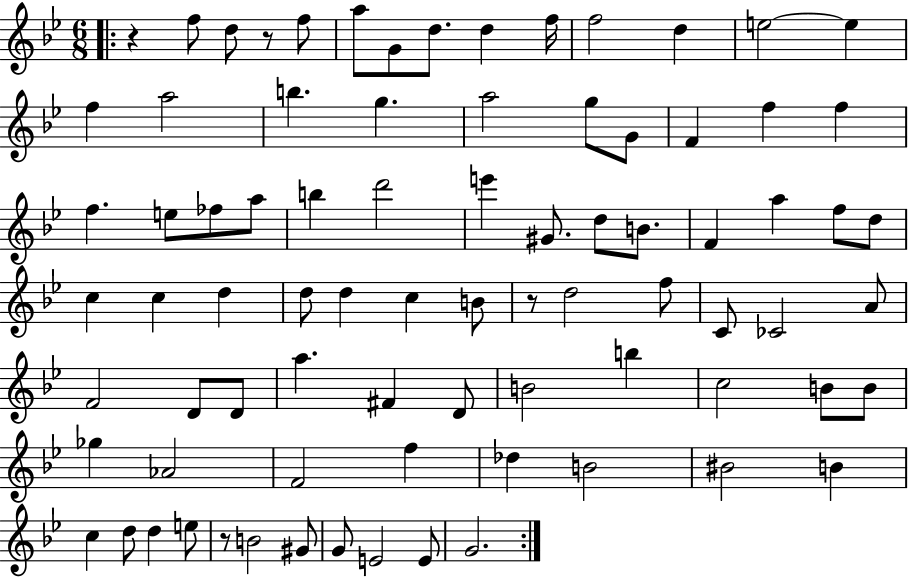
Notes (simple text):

R/q F5/e D5/e R/e F5/e A5/e G4/e D5/e. D5/q F5/s F5/h D5/q E5/h E5/q F5/q A5/h B5/q. G5/q. A5/h G5/e G4/e F4/q F5/q F5/q F5/q. E5/e Fb5/e A5/e B5/q D6/h E6/q G#4/e. D5/e B4/e. F4/q A5/q F5/e D5/e C5/q C5/q D5/q D5/e D5/q C5/q B4/e R/e D5/h F5/e C4/e Cb4/h A4/e F4/h D4/e D4/e A5/q. F#4/q D4/e B4/h B5/q C5/h B4/e B4/e Gb5/q Ab4/h F4/h F5/q Db5/q B4/h B#4/h B4/q C5/q D5/e D5/q E5/e R/e B4/h G#4/e G4/e E4/h E4/e G4/h.